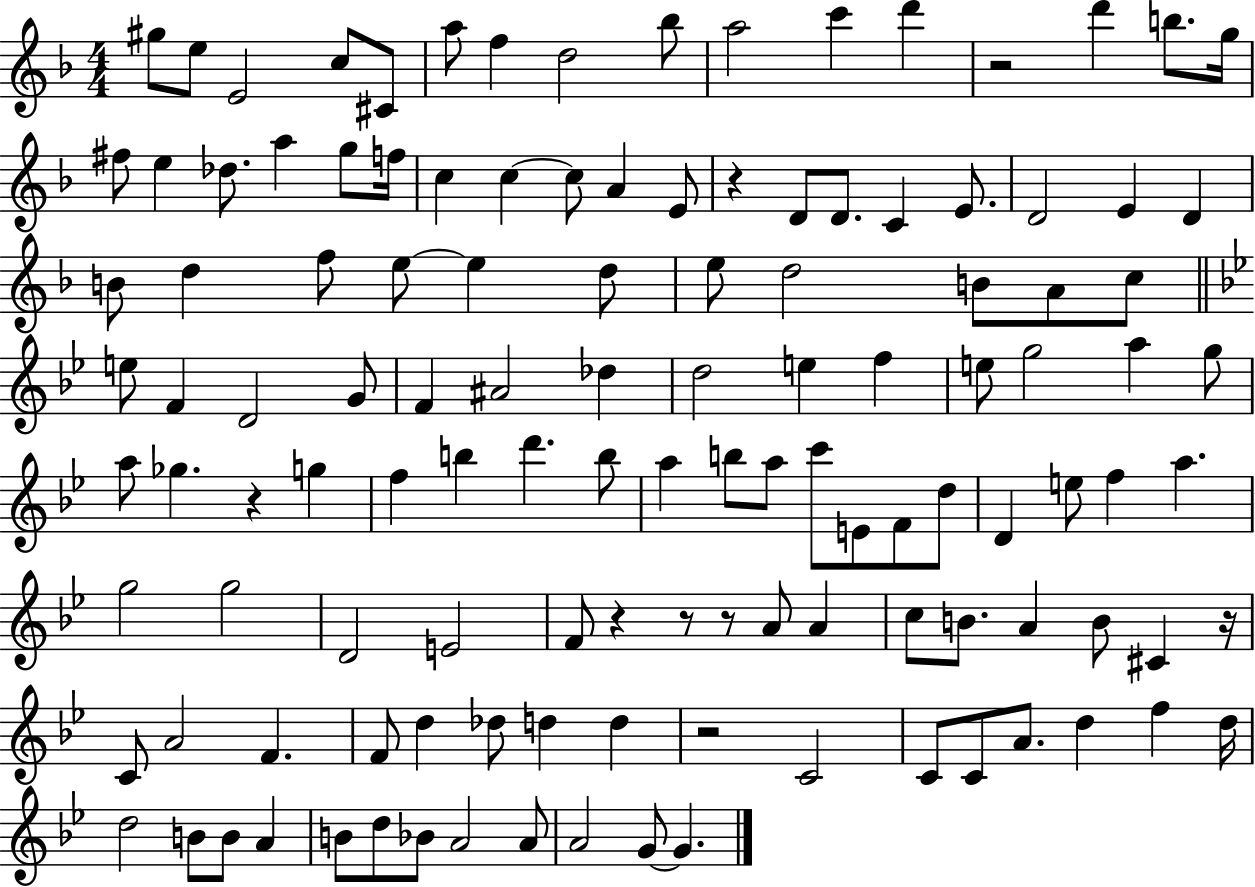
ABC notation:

X:1
T:
M:4/4
L:1/8
K:F
^g e E4 c ^C | a f2 d4 b | a4 c'2 d'2 | z4 d'2 =b3/2 g/2 |
^f e2 _d3/2 a2 g =f/2 | c2 c2- c A2 E | z2 D D3/2 C2 E3/2 | D4 E2 D2 |
=B d2 f e- e2 d | e d4 =B A c ||
K:Gm
=e F2 D4 G | F2 ^A4 _d2 | d4 =e2 f2 | =e g4 a2 g |
a _g3 z2 =g2 | f2 =b2 d'3 =b | a2 =b a c' =E F d | D2 =e f2 a3 |
g4 g4 | D4 =E4 | F z2 z z A A2 | c =B3/2 A2 =B ^C2 z/2 |
C A4 F3 | F d2 _d =d2 =d2 | z4 C4 | C C A3/2 d2 f2 d/2 |
d4 =B =B A2 | =B d _B A4 A | A4 G- G3 |]